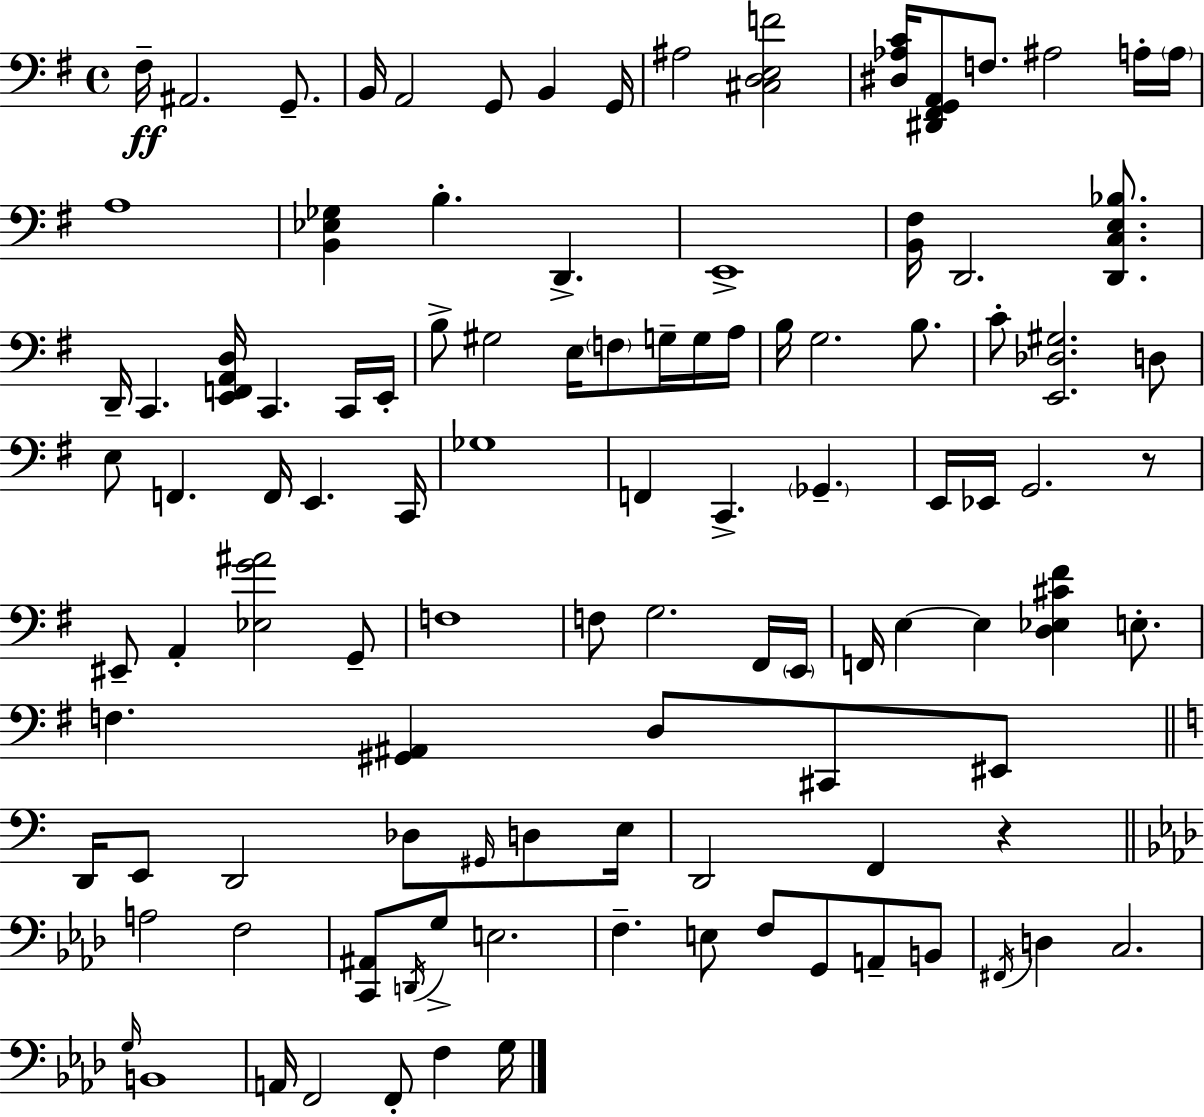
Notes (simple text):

F#3/s A#2/h. G2/e. B2/s A2/h G2/e B2/q G2/s A#3/h [C#3,D3,E3,F4]/h [D#3,Ab3,C4]/s [D#2,F#2,G2,A2]/e F3/e. A#3/h A3/s A3/s A3/w [B2,Eb3,Gb3]/q B3/q. D2/q. E2/w [B2,F#3]/s D2/h. [D2,C3,E3,Bb3]/e. D2/s C2/q. [E2,F2,A2,D3]/s C2/q. C2/s E2/s B3/e G#3/h E3/s F3/e G3/s G3/s A3/s B3/s G3/h. B3/e. C4/e [E2,Db3,G#3]/h. D3/e E3/e F2/q. F2/s E2/q. C2/s Gb3/w F2/q C2/q. Gb2/q. E2/s Eb2/s G2/h. R/e E#2/e A2/q [Eb3,G4,A#4]/h G2/e F3/w F3/e G3/h. F#2/s E2/s F2/s E3/q E3/q [D3,Eb3,C#4,F#4]/q E3/e. F3/q. [G#2,A#2]/q D3/e C#2/e E#2/e D2/s E2/e D2/h Db3/e {G#2/s} D3/e E3/s D2/h F2/q R/q A3/h F3/h [C2,A#2]/e {D2/s} G3/e E3/h. F3/q. E3/e F3/e G2/e A2/e B2/e {F#2/s} D3/q C3/h. {G3/s} B2/w A2/s F2/h F2/e F3/q G3/s